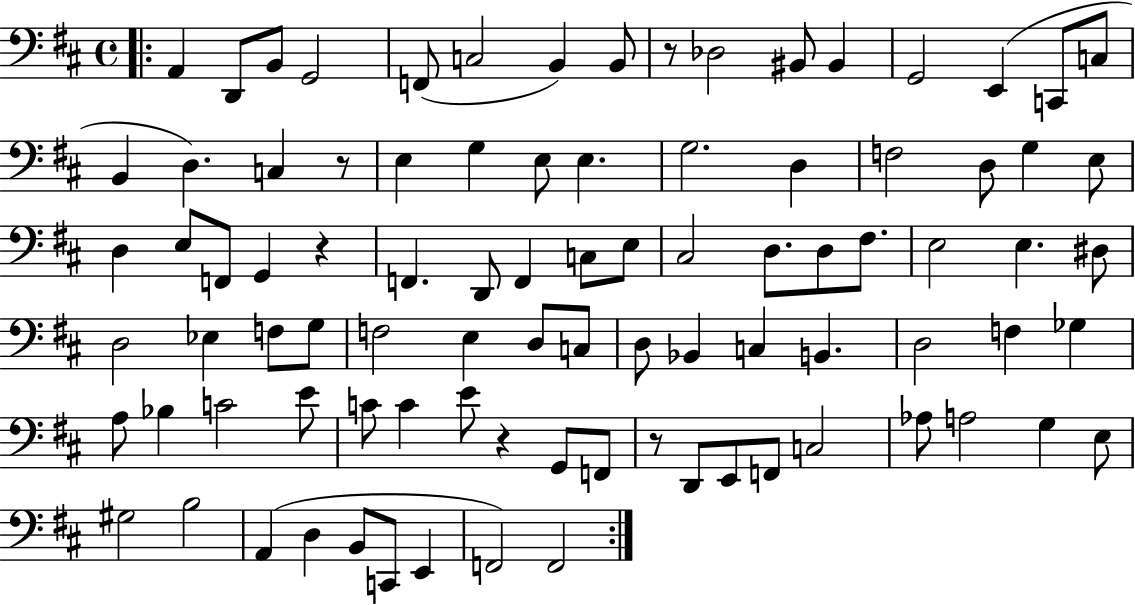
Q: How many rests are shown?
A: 5